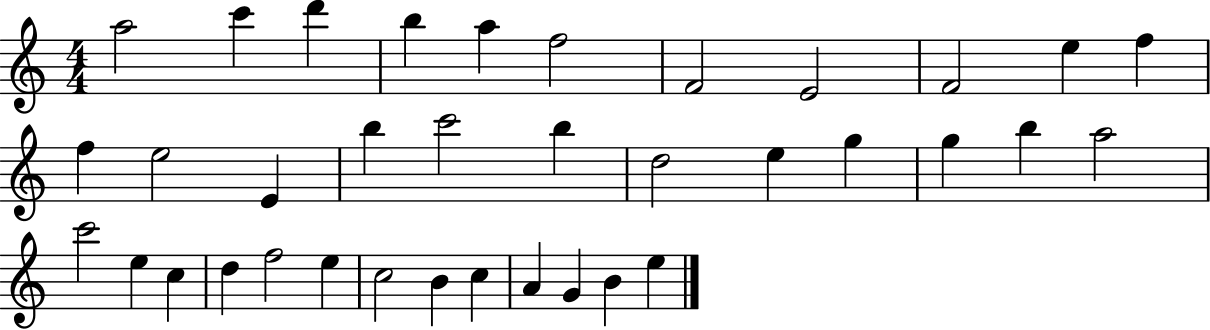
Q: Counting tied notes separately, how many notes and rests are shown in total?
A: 36